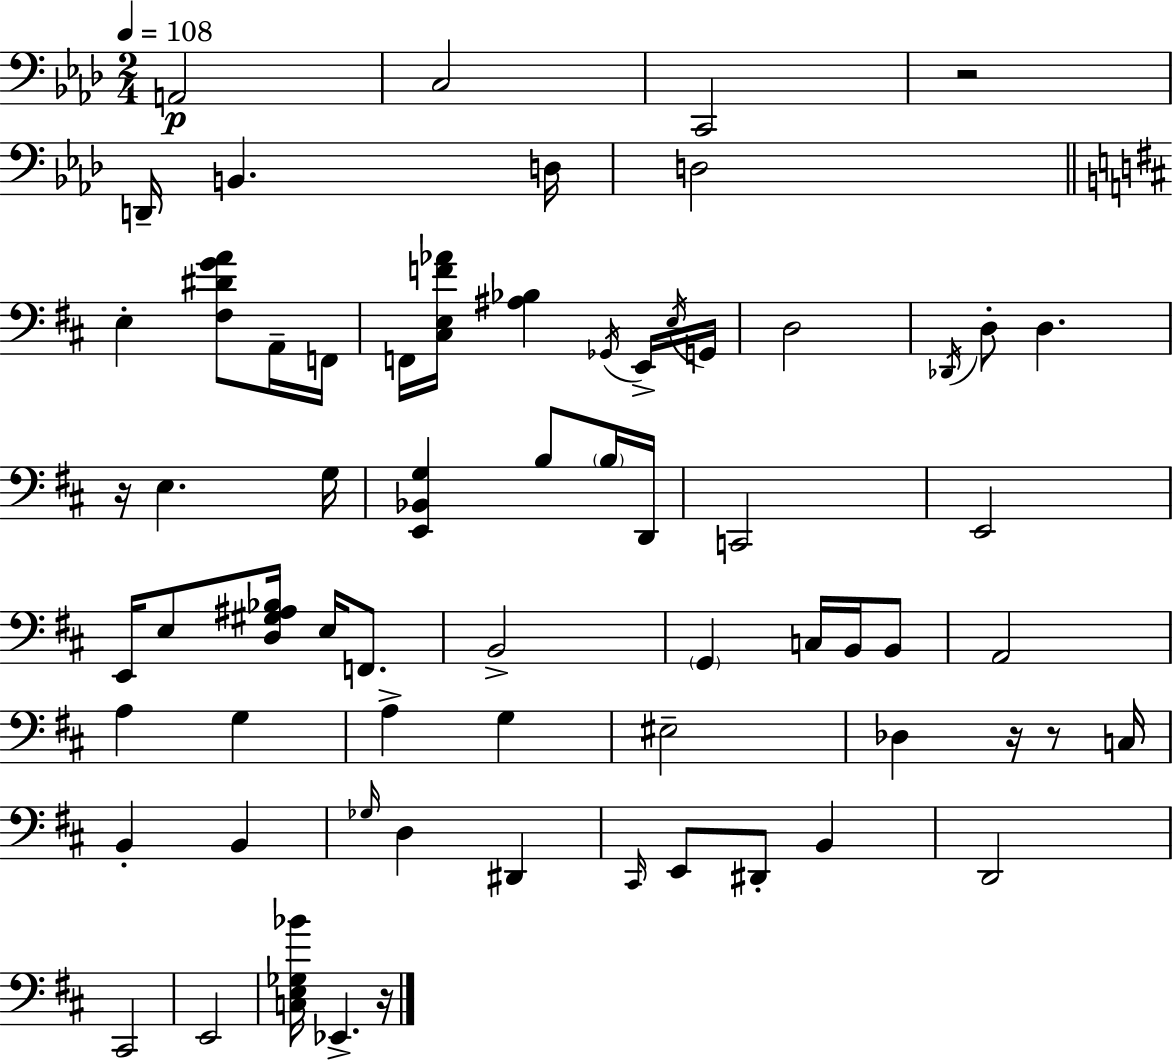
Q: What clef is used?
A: bass